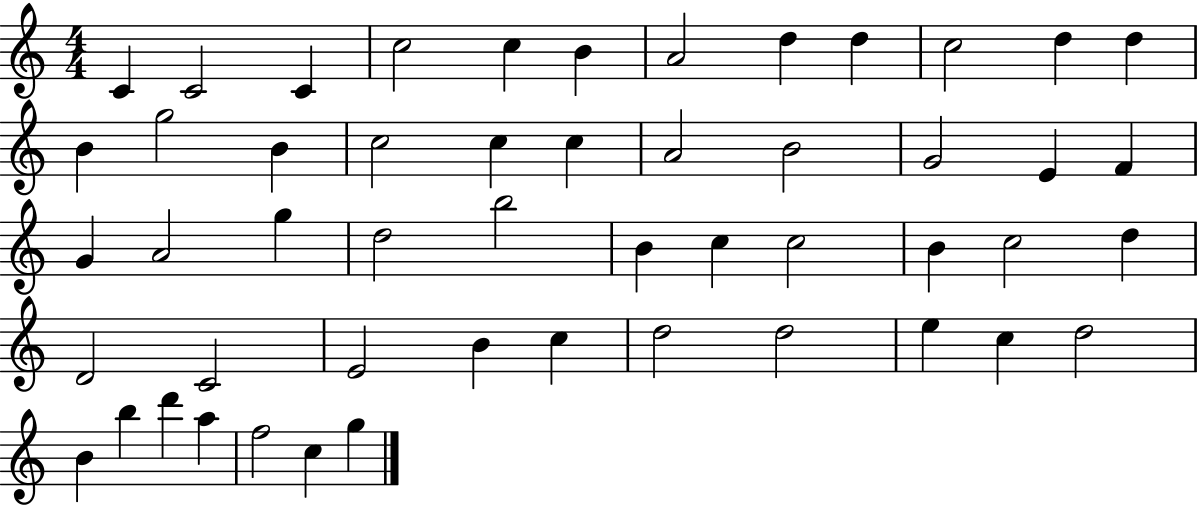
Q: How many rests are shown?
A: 0